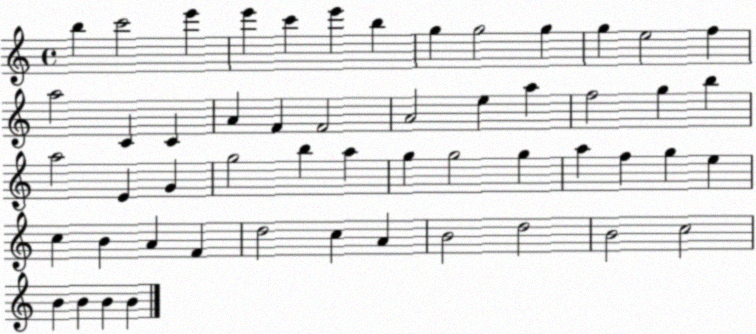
X:1
T:
M:C
L:1/8
K:C
b2 c'4 e'2 | e'2 c'2 e'2 b2 | g2 g4 g2 | g2 e4 f2 |
a4 C2 C2 | A2 F2 F4 | A4 e2 a2 | f4 g2 b2 |
a4 E2 G2 | g4 b2 a2 | g2 g4 g2 | a2 f2 g2 e2 |
c2 B2 A2 F2 | d4 c2 A2 | B4 d4 | B4 c4 |
B2 B2 B2 B2 |]